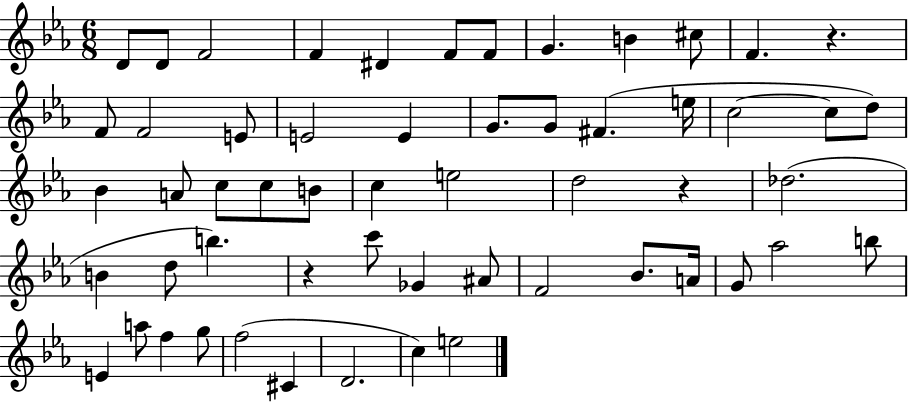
X:1
T:
M:6/8
L:1/8
K:Eb
D D F4 | F2 ^D2 F F | G3 =B2 ^c | F3 z3 |
F F4 =E | =E4 =E2 | G3/2 G (^F3 =e/2 | c4- c d) |
B2 =A c c =B | c2 =e4 | d4 z2 | (_d6 |
=B2 d =b3) | z2 c' _G2 ^A | F4 B3/2 =A/2 | G a4 =b |
=E2 =a f2 g | (f4 ^C2 | D6 | c2) =e4 |]